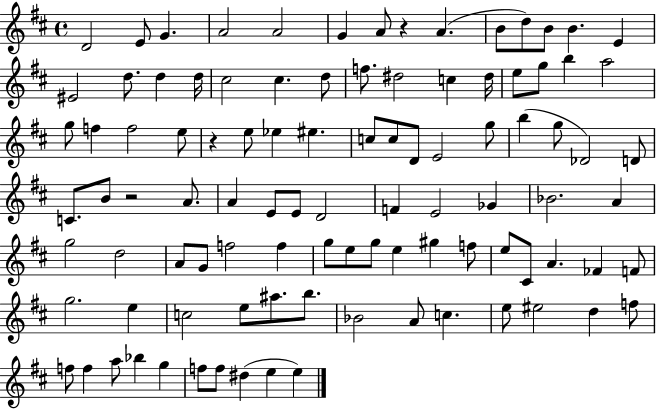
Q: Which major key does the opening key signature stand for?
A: D major